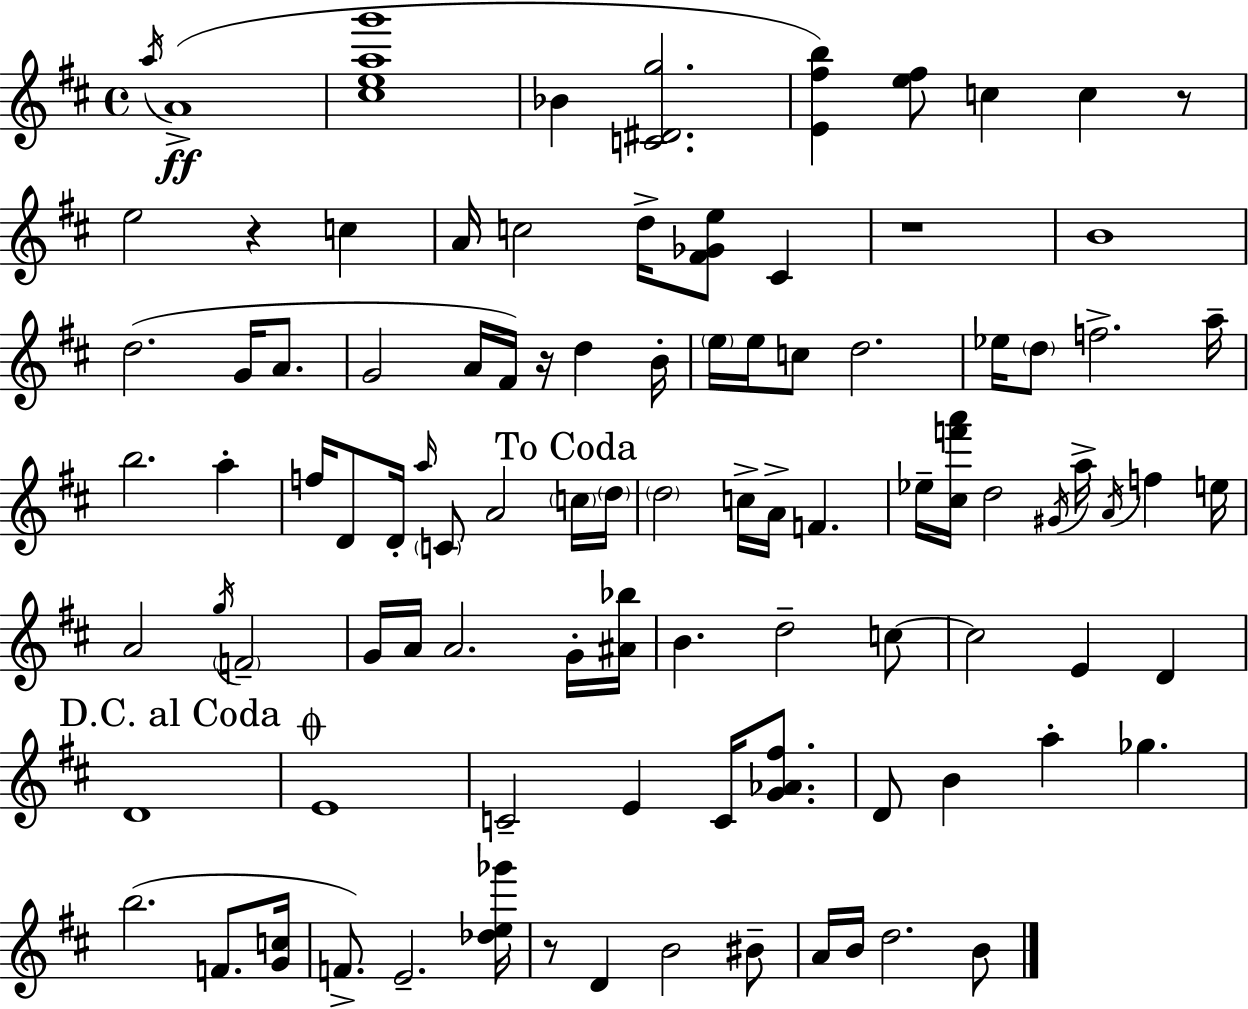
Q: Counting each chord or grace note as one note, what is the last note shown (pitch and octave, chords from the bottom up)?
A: B4